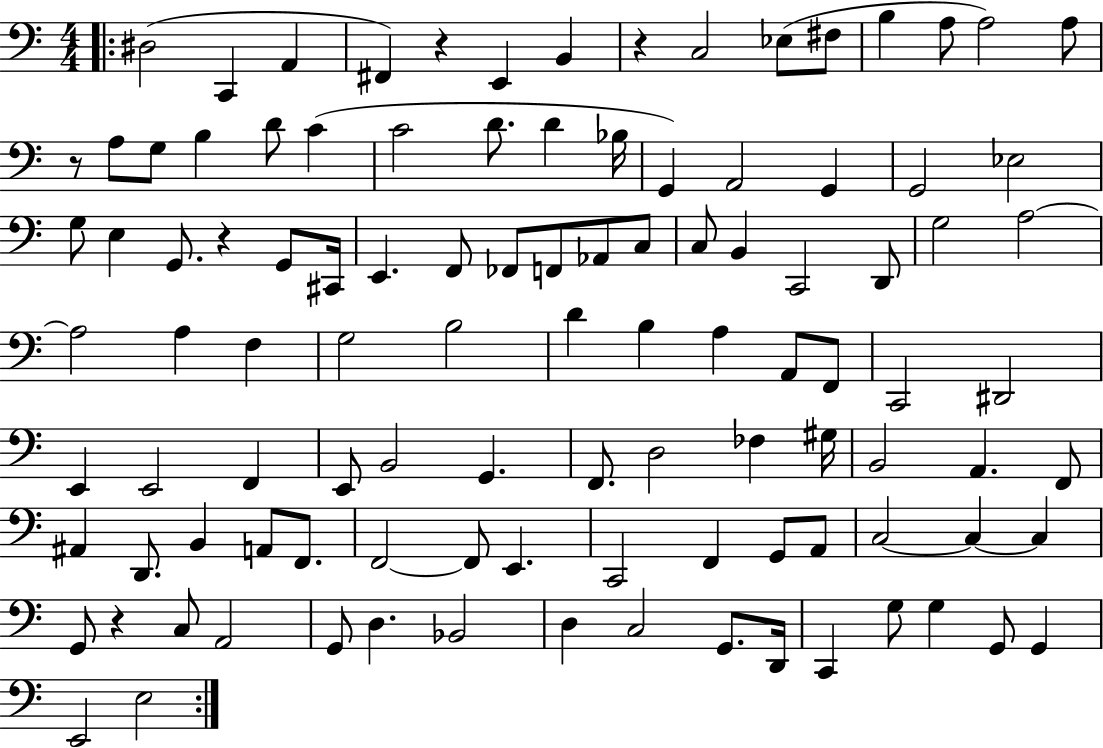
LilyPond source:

{
  \clef bass
  \numericTimeSignature
  \time 4/4
  \key c \major
  \repeat volta 2 { \bar ".|:" dis2( c,4 a,4 | fis,4) r4 e,4 b,4 | r4 c2 ees8( fis8 | b4 a8 a2) a8 | \break r8 a8 g8 b4 d'8 c'4( | c'2 d'8. d'4 bes16 | g,4) a,2 g,4 | g,2 ees2 | \break g8 e4 g,8. r4 g,8 cis,16 | e,4. f,8 fes,8 f,8 aes,8 c8 | c8 b,4 c,2 d,8 | g2 a2~ | \break a2 a4 f4 | g2 b2 | d'4 b4 a4 a,8 f,8 | c,2 dis,2 | \break e,4 e,2 f,4 | e,8 b,2 g,4. | f,8. d2 fes4 gis16 | b,2 a,4. f,8 | \break ais,4 d,8. b,4 a,8 f,8. | f,2~ f,8 e,4. | c,2 f,4 g,8 a,8 | c2~ c4~ c4 | \break g,8 r4 c8 a,2 | g,8 d4. bes,2 | d4 c2 g,8. d,16 | c,4 g8 g4 g,8 g,4 | \break e,2 e2 | }
}